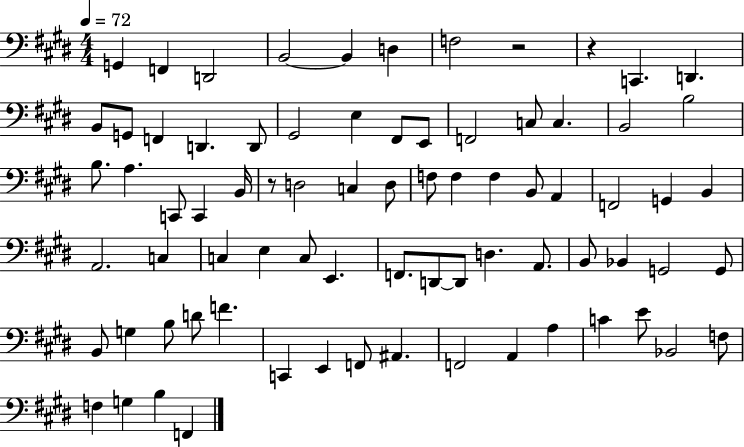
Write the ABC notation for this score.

X:1
T:
M:4/4
L:1/8
Q:1/4=72
K:E clef=bass
=G,,2 =F,,2 =D,,4 | B,,4- B,,2 =D,2 | =F,4 z4 | z2 =C,,3 =D,,3 |
B,, =G,, =F,,2 =D,,3 =D,, | G,,4 E,2 F,, E,, | =F,,4 =C, =C,3 | B,,4 B,4 |
B,3/2 A,3 =C,, =C,,2 B,,/2 | z =D,4 =C,2 =D, | =F, =F,2 =F,2 B,, A,,2 | =F,,4 =G,,2 B,,2 |
A,,6 =C,2 | =C,2 E,2 =C, E,,3 | =F,,3/2 =D,,- =D,, =D,3 A,,3/2 | B,, _B,,2 =G,,4 =G,, |
B,, =G,2 B, =D =F3 | =C,,2 E,,2 =F,, ^A,,3 | =F,,4 A,,2 A,2 | =C2 E _B,,4 =F, |
=F,2 =G,2 B,2 =F,,2 |]